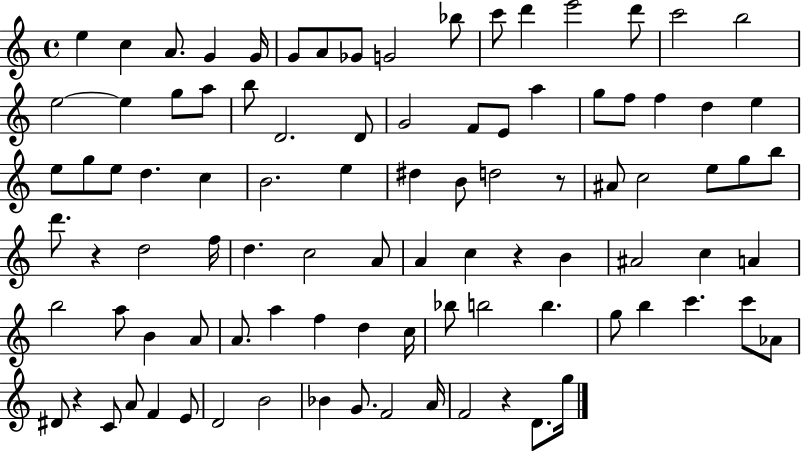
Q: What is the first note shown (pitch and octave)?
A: E5